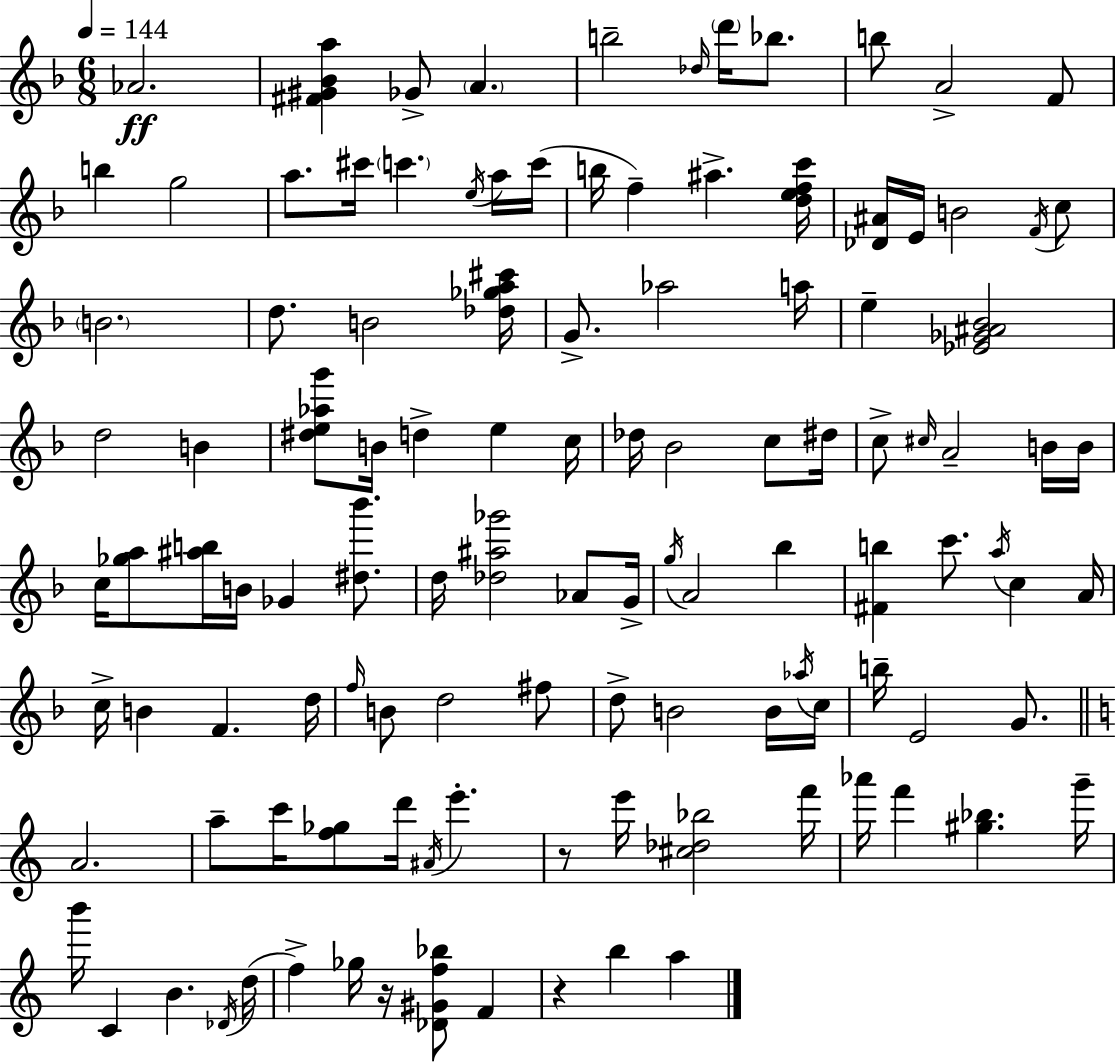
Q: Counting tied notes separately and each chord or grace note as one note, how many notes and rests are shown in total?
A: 115